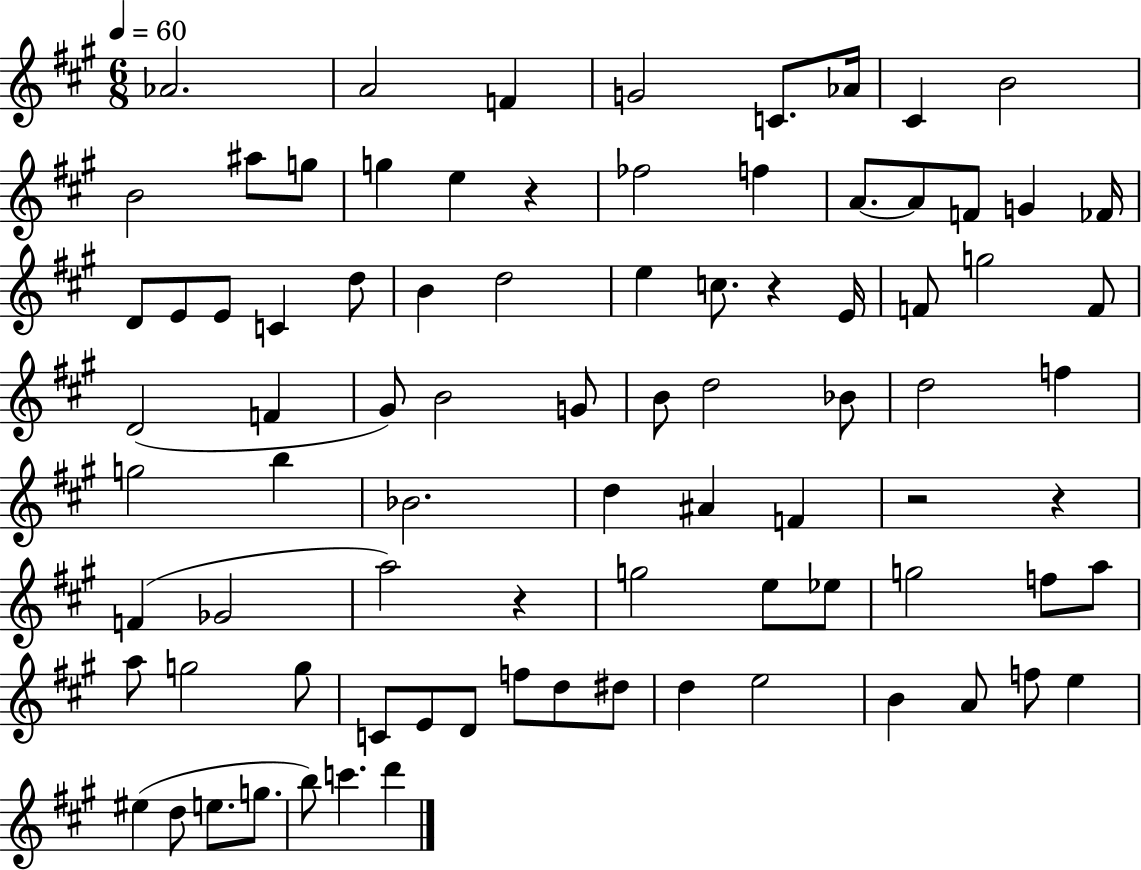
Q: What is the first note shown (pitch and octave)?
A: Ab4